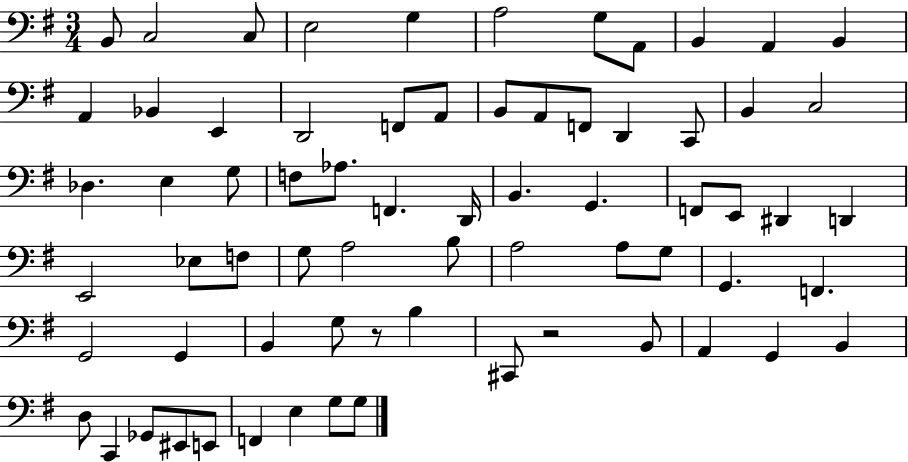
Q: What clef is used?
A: bass